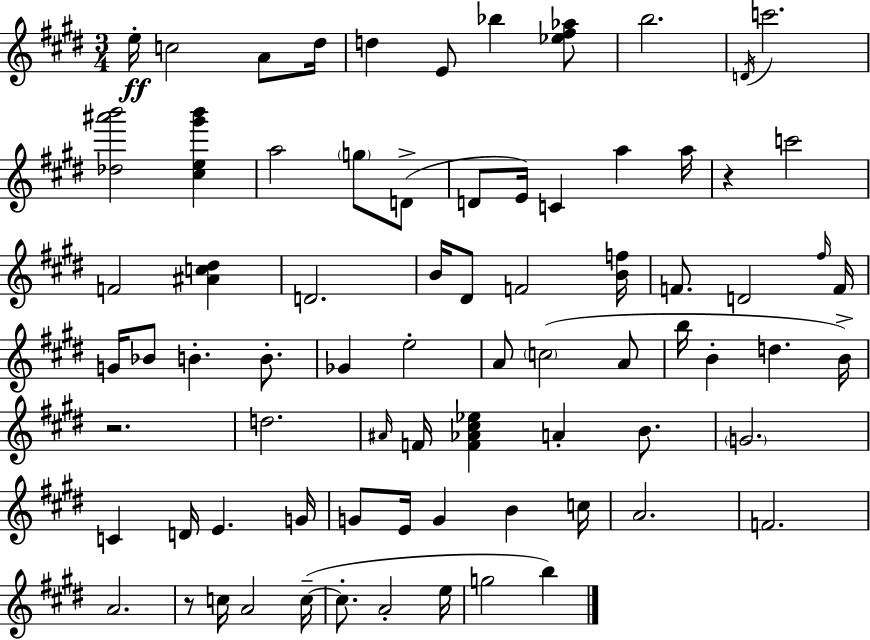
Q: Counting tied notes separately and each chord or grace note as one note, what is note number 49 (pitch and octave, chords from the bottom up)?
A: F4